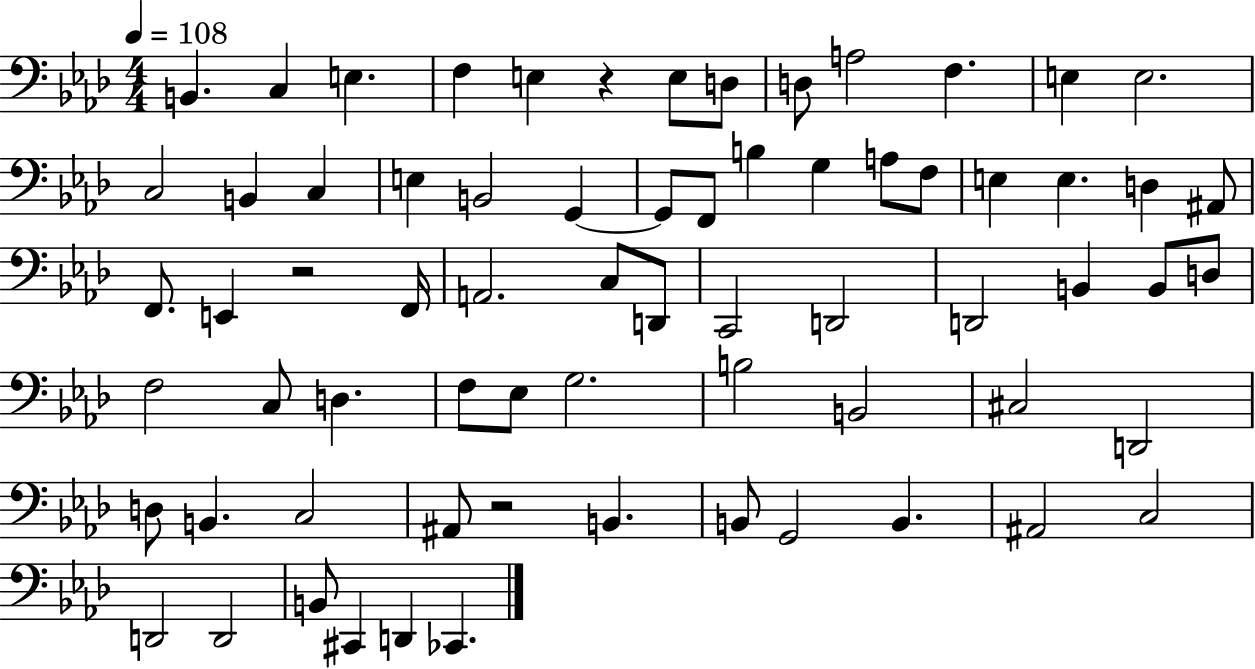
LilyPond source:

{
  \clef bass
  \numericTimeSignature
  \time 4/4
  \key aes \major
  \tempo 4 = 108
  b,4. c4 e4. | f4 e4 r4 e8 d8 | d8 a2 f4. | e4 e2. | \break c2 b,4 c4 | e4 b,2 g,4~ | g,8 f,8 b4 g4 a8 f8 | e4 e4. d4 ais,8 | \break f,8. e,4 r2 f,16 | a,2. c8 d,8 | c,2 d,2 | d,2 b,4 b,8 d8 | \break f2 c8 d4. | f8 ees8 g2. | b2 b,2 | cis2 d,2 | \break d8 b,4. c2 | ais,8 r2 b,4. | b,8 g,2 b,4. | ais,2 c2 | \break d,2 d,2 | b,8 cis,4 d,4 ces,4. | \bar "|."
}